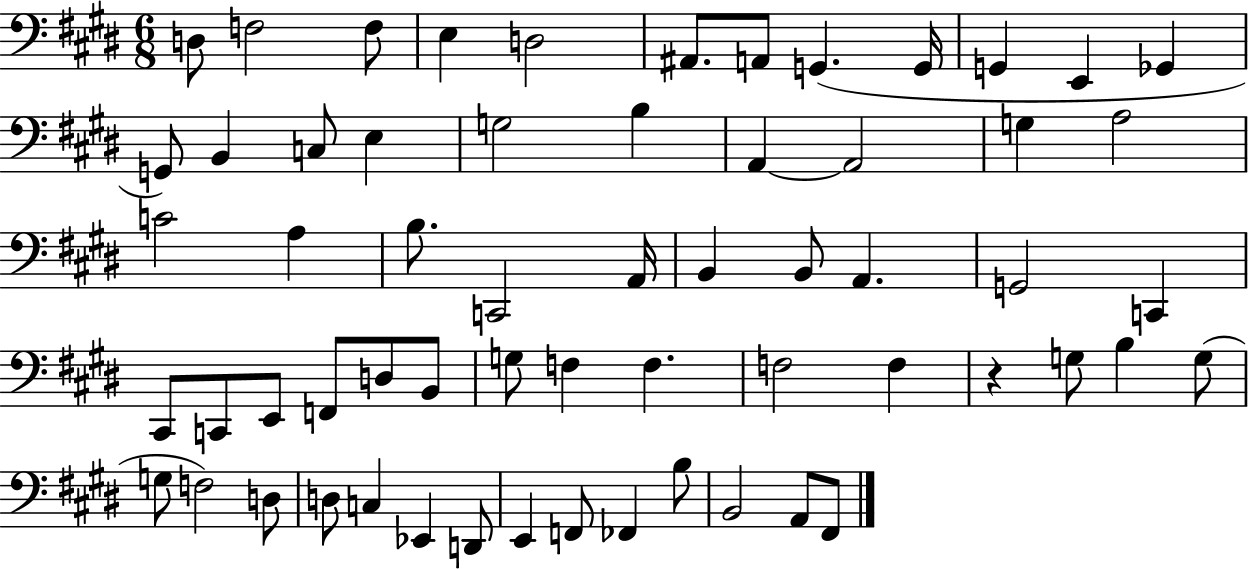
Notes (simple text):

D3/e F3/h F3/e E3/q D3/h A#2/e. A2/e G2/q. G2/s G2/q E2/q Gb2/q G2/e B2/q C3/e E3/q G3/h B3/q A2/q A2/h G3/q A3/h C4/h A3/q B3/e. C2/h A2/s B2/q B2/e A2/q. G2/h C2/q C#2/e C2/e E2/e F2/e D3/e B2/e G3/e F3/q F3/q. F3/h F3/q R/q G3/e B3/q G3/e G3/e F3/h D3/e D3/e C3/q Eb2/q D2/e E2/q F2/e Fb2/q B3/e B2/h A2/e F#2/e